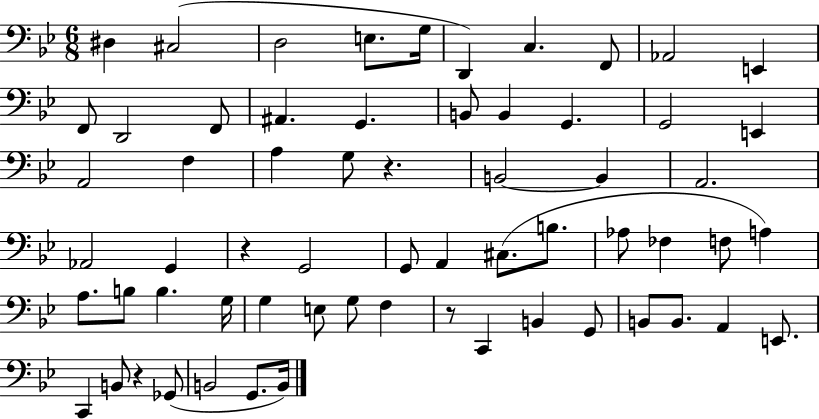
{
  \clef bass
  \numericTimeSignature
  \time 6/8
  \key bes \major
  dis4 cis2( | d2 e8. g16 | d,4) c4. f,8 | aes,2 e,4 | \break f,8 d,2 f,8 | ais,4. g,4. | b,8 b,4 g,4. | g,2 e,4 | \break a,2 f4 | a4 g8 r4. | b,2~ b,4 | a,2. | \break aes,2 g,4 | r4 g,2 | g,8 a,4 cis8.( b8. | aes8 fes4 f8 a4) | \break a8. b8 b4. g16 | g4 e8 g8 f4 | r8 c,4 b,4 g,8 | b,8 b,8. a,4 e,8. | \break c,4 b,8 r4 ges,8( | b,2 g,8. b,16) | \bar "|."
}